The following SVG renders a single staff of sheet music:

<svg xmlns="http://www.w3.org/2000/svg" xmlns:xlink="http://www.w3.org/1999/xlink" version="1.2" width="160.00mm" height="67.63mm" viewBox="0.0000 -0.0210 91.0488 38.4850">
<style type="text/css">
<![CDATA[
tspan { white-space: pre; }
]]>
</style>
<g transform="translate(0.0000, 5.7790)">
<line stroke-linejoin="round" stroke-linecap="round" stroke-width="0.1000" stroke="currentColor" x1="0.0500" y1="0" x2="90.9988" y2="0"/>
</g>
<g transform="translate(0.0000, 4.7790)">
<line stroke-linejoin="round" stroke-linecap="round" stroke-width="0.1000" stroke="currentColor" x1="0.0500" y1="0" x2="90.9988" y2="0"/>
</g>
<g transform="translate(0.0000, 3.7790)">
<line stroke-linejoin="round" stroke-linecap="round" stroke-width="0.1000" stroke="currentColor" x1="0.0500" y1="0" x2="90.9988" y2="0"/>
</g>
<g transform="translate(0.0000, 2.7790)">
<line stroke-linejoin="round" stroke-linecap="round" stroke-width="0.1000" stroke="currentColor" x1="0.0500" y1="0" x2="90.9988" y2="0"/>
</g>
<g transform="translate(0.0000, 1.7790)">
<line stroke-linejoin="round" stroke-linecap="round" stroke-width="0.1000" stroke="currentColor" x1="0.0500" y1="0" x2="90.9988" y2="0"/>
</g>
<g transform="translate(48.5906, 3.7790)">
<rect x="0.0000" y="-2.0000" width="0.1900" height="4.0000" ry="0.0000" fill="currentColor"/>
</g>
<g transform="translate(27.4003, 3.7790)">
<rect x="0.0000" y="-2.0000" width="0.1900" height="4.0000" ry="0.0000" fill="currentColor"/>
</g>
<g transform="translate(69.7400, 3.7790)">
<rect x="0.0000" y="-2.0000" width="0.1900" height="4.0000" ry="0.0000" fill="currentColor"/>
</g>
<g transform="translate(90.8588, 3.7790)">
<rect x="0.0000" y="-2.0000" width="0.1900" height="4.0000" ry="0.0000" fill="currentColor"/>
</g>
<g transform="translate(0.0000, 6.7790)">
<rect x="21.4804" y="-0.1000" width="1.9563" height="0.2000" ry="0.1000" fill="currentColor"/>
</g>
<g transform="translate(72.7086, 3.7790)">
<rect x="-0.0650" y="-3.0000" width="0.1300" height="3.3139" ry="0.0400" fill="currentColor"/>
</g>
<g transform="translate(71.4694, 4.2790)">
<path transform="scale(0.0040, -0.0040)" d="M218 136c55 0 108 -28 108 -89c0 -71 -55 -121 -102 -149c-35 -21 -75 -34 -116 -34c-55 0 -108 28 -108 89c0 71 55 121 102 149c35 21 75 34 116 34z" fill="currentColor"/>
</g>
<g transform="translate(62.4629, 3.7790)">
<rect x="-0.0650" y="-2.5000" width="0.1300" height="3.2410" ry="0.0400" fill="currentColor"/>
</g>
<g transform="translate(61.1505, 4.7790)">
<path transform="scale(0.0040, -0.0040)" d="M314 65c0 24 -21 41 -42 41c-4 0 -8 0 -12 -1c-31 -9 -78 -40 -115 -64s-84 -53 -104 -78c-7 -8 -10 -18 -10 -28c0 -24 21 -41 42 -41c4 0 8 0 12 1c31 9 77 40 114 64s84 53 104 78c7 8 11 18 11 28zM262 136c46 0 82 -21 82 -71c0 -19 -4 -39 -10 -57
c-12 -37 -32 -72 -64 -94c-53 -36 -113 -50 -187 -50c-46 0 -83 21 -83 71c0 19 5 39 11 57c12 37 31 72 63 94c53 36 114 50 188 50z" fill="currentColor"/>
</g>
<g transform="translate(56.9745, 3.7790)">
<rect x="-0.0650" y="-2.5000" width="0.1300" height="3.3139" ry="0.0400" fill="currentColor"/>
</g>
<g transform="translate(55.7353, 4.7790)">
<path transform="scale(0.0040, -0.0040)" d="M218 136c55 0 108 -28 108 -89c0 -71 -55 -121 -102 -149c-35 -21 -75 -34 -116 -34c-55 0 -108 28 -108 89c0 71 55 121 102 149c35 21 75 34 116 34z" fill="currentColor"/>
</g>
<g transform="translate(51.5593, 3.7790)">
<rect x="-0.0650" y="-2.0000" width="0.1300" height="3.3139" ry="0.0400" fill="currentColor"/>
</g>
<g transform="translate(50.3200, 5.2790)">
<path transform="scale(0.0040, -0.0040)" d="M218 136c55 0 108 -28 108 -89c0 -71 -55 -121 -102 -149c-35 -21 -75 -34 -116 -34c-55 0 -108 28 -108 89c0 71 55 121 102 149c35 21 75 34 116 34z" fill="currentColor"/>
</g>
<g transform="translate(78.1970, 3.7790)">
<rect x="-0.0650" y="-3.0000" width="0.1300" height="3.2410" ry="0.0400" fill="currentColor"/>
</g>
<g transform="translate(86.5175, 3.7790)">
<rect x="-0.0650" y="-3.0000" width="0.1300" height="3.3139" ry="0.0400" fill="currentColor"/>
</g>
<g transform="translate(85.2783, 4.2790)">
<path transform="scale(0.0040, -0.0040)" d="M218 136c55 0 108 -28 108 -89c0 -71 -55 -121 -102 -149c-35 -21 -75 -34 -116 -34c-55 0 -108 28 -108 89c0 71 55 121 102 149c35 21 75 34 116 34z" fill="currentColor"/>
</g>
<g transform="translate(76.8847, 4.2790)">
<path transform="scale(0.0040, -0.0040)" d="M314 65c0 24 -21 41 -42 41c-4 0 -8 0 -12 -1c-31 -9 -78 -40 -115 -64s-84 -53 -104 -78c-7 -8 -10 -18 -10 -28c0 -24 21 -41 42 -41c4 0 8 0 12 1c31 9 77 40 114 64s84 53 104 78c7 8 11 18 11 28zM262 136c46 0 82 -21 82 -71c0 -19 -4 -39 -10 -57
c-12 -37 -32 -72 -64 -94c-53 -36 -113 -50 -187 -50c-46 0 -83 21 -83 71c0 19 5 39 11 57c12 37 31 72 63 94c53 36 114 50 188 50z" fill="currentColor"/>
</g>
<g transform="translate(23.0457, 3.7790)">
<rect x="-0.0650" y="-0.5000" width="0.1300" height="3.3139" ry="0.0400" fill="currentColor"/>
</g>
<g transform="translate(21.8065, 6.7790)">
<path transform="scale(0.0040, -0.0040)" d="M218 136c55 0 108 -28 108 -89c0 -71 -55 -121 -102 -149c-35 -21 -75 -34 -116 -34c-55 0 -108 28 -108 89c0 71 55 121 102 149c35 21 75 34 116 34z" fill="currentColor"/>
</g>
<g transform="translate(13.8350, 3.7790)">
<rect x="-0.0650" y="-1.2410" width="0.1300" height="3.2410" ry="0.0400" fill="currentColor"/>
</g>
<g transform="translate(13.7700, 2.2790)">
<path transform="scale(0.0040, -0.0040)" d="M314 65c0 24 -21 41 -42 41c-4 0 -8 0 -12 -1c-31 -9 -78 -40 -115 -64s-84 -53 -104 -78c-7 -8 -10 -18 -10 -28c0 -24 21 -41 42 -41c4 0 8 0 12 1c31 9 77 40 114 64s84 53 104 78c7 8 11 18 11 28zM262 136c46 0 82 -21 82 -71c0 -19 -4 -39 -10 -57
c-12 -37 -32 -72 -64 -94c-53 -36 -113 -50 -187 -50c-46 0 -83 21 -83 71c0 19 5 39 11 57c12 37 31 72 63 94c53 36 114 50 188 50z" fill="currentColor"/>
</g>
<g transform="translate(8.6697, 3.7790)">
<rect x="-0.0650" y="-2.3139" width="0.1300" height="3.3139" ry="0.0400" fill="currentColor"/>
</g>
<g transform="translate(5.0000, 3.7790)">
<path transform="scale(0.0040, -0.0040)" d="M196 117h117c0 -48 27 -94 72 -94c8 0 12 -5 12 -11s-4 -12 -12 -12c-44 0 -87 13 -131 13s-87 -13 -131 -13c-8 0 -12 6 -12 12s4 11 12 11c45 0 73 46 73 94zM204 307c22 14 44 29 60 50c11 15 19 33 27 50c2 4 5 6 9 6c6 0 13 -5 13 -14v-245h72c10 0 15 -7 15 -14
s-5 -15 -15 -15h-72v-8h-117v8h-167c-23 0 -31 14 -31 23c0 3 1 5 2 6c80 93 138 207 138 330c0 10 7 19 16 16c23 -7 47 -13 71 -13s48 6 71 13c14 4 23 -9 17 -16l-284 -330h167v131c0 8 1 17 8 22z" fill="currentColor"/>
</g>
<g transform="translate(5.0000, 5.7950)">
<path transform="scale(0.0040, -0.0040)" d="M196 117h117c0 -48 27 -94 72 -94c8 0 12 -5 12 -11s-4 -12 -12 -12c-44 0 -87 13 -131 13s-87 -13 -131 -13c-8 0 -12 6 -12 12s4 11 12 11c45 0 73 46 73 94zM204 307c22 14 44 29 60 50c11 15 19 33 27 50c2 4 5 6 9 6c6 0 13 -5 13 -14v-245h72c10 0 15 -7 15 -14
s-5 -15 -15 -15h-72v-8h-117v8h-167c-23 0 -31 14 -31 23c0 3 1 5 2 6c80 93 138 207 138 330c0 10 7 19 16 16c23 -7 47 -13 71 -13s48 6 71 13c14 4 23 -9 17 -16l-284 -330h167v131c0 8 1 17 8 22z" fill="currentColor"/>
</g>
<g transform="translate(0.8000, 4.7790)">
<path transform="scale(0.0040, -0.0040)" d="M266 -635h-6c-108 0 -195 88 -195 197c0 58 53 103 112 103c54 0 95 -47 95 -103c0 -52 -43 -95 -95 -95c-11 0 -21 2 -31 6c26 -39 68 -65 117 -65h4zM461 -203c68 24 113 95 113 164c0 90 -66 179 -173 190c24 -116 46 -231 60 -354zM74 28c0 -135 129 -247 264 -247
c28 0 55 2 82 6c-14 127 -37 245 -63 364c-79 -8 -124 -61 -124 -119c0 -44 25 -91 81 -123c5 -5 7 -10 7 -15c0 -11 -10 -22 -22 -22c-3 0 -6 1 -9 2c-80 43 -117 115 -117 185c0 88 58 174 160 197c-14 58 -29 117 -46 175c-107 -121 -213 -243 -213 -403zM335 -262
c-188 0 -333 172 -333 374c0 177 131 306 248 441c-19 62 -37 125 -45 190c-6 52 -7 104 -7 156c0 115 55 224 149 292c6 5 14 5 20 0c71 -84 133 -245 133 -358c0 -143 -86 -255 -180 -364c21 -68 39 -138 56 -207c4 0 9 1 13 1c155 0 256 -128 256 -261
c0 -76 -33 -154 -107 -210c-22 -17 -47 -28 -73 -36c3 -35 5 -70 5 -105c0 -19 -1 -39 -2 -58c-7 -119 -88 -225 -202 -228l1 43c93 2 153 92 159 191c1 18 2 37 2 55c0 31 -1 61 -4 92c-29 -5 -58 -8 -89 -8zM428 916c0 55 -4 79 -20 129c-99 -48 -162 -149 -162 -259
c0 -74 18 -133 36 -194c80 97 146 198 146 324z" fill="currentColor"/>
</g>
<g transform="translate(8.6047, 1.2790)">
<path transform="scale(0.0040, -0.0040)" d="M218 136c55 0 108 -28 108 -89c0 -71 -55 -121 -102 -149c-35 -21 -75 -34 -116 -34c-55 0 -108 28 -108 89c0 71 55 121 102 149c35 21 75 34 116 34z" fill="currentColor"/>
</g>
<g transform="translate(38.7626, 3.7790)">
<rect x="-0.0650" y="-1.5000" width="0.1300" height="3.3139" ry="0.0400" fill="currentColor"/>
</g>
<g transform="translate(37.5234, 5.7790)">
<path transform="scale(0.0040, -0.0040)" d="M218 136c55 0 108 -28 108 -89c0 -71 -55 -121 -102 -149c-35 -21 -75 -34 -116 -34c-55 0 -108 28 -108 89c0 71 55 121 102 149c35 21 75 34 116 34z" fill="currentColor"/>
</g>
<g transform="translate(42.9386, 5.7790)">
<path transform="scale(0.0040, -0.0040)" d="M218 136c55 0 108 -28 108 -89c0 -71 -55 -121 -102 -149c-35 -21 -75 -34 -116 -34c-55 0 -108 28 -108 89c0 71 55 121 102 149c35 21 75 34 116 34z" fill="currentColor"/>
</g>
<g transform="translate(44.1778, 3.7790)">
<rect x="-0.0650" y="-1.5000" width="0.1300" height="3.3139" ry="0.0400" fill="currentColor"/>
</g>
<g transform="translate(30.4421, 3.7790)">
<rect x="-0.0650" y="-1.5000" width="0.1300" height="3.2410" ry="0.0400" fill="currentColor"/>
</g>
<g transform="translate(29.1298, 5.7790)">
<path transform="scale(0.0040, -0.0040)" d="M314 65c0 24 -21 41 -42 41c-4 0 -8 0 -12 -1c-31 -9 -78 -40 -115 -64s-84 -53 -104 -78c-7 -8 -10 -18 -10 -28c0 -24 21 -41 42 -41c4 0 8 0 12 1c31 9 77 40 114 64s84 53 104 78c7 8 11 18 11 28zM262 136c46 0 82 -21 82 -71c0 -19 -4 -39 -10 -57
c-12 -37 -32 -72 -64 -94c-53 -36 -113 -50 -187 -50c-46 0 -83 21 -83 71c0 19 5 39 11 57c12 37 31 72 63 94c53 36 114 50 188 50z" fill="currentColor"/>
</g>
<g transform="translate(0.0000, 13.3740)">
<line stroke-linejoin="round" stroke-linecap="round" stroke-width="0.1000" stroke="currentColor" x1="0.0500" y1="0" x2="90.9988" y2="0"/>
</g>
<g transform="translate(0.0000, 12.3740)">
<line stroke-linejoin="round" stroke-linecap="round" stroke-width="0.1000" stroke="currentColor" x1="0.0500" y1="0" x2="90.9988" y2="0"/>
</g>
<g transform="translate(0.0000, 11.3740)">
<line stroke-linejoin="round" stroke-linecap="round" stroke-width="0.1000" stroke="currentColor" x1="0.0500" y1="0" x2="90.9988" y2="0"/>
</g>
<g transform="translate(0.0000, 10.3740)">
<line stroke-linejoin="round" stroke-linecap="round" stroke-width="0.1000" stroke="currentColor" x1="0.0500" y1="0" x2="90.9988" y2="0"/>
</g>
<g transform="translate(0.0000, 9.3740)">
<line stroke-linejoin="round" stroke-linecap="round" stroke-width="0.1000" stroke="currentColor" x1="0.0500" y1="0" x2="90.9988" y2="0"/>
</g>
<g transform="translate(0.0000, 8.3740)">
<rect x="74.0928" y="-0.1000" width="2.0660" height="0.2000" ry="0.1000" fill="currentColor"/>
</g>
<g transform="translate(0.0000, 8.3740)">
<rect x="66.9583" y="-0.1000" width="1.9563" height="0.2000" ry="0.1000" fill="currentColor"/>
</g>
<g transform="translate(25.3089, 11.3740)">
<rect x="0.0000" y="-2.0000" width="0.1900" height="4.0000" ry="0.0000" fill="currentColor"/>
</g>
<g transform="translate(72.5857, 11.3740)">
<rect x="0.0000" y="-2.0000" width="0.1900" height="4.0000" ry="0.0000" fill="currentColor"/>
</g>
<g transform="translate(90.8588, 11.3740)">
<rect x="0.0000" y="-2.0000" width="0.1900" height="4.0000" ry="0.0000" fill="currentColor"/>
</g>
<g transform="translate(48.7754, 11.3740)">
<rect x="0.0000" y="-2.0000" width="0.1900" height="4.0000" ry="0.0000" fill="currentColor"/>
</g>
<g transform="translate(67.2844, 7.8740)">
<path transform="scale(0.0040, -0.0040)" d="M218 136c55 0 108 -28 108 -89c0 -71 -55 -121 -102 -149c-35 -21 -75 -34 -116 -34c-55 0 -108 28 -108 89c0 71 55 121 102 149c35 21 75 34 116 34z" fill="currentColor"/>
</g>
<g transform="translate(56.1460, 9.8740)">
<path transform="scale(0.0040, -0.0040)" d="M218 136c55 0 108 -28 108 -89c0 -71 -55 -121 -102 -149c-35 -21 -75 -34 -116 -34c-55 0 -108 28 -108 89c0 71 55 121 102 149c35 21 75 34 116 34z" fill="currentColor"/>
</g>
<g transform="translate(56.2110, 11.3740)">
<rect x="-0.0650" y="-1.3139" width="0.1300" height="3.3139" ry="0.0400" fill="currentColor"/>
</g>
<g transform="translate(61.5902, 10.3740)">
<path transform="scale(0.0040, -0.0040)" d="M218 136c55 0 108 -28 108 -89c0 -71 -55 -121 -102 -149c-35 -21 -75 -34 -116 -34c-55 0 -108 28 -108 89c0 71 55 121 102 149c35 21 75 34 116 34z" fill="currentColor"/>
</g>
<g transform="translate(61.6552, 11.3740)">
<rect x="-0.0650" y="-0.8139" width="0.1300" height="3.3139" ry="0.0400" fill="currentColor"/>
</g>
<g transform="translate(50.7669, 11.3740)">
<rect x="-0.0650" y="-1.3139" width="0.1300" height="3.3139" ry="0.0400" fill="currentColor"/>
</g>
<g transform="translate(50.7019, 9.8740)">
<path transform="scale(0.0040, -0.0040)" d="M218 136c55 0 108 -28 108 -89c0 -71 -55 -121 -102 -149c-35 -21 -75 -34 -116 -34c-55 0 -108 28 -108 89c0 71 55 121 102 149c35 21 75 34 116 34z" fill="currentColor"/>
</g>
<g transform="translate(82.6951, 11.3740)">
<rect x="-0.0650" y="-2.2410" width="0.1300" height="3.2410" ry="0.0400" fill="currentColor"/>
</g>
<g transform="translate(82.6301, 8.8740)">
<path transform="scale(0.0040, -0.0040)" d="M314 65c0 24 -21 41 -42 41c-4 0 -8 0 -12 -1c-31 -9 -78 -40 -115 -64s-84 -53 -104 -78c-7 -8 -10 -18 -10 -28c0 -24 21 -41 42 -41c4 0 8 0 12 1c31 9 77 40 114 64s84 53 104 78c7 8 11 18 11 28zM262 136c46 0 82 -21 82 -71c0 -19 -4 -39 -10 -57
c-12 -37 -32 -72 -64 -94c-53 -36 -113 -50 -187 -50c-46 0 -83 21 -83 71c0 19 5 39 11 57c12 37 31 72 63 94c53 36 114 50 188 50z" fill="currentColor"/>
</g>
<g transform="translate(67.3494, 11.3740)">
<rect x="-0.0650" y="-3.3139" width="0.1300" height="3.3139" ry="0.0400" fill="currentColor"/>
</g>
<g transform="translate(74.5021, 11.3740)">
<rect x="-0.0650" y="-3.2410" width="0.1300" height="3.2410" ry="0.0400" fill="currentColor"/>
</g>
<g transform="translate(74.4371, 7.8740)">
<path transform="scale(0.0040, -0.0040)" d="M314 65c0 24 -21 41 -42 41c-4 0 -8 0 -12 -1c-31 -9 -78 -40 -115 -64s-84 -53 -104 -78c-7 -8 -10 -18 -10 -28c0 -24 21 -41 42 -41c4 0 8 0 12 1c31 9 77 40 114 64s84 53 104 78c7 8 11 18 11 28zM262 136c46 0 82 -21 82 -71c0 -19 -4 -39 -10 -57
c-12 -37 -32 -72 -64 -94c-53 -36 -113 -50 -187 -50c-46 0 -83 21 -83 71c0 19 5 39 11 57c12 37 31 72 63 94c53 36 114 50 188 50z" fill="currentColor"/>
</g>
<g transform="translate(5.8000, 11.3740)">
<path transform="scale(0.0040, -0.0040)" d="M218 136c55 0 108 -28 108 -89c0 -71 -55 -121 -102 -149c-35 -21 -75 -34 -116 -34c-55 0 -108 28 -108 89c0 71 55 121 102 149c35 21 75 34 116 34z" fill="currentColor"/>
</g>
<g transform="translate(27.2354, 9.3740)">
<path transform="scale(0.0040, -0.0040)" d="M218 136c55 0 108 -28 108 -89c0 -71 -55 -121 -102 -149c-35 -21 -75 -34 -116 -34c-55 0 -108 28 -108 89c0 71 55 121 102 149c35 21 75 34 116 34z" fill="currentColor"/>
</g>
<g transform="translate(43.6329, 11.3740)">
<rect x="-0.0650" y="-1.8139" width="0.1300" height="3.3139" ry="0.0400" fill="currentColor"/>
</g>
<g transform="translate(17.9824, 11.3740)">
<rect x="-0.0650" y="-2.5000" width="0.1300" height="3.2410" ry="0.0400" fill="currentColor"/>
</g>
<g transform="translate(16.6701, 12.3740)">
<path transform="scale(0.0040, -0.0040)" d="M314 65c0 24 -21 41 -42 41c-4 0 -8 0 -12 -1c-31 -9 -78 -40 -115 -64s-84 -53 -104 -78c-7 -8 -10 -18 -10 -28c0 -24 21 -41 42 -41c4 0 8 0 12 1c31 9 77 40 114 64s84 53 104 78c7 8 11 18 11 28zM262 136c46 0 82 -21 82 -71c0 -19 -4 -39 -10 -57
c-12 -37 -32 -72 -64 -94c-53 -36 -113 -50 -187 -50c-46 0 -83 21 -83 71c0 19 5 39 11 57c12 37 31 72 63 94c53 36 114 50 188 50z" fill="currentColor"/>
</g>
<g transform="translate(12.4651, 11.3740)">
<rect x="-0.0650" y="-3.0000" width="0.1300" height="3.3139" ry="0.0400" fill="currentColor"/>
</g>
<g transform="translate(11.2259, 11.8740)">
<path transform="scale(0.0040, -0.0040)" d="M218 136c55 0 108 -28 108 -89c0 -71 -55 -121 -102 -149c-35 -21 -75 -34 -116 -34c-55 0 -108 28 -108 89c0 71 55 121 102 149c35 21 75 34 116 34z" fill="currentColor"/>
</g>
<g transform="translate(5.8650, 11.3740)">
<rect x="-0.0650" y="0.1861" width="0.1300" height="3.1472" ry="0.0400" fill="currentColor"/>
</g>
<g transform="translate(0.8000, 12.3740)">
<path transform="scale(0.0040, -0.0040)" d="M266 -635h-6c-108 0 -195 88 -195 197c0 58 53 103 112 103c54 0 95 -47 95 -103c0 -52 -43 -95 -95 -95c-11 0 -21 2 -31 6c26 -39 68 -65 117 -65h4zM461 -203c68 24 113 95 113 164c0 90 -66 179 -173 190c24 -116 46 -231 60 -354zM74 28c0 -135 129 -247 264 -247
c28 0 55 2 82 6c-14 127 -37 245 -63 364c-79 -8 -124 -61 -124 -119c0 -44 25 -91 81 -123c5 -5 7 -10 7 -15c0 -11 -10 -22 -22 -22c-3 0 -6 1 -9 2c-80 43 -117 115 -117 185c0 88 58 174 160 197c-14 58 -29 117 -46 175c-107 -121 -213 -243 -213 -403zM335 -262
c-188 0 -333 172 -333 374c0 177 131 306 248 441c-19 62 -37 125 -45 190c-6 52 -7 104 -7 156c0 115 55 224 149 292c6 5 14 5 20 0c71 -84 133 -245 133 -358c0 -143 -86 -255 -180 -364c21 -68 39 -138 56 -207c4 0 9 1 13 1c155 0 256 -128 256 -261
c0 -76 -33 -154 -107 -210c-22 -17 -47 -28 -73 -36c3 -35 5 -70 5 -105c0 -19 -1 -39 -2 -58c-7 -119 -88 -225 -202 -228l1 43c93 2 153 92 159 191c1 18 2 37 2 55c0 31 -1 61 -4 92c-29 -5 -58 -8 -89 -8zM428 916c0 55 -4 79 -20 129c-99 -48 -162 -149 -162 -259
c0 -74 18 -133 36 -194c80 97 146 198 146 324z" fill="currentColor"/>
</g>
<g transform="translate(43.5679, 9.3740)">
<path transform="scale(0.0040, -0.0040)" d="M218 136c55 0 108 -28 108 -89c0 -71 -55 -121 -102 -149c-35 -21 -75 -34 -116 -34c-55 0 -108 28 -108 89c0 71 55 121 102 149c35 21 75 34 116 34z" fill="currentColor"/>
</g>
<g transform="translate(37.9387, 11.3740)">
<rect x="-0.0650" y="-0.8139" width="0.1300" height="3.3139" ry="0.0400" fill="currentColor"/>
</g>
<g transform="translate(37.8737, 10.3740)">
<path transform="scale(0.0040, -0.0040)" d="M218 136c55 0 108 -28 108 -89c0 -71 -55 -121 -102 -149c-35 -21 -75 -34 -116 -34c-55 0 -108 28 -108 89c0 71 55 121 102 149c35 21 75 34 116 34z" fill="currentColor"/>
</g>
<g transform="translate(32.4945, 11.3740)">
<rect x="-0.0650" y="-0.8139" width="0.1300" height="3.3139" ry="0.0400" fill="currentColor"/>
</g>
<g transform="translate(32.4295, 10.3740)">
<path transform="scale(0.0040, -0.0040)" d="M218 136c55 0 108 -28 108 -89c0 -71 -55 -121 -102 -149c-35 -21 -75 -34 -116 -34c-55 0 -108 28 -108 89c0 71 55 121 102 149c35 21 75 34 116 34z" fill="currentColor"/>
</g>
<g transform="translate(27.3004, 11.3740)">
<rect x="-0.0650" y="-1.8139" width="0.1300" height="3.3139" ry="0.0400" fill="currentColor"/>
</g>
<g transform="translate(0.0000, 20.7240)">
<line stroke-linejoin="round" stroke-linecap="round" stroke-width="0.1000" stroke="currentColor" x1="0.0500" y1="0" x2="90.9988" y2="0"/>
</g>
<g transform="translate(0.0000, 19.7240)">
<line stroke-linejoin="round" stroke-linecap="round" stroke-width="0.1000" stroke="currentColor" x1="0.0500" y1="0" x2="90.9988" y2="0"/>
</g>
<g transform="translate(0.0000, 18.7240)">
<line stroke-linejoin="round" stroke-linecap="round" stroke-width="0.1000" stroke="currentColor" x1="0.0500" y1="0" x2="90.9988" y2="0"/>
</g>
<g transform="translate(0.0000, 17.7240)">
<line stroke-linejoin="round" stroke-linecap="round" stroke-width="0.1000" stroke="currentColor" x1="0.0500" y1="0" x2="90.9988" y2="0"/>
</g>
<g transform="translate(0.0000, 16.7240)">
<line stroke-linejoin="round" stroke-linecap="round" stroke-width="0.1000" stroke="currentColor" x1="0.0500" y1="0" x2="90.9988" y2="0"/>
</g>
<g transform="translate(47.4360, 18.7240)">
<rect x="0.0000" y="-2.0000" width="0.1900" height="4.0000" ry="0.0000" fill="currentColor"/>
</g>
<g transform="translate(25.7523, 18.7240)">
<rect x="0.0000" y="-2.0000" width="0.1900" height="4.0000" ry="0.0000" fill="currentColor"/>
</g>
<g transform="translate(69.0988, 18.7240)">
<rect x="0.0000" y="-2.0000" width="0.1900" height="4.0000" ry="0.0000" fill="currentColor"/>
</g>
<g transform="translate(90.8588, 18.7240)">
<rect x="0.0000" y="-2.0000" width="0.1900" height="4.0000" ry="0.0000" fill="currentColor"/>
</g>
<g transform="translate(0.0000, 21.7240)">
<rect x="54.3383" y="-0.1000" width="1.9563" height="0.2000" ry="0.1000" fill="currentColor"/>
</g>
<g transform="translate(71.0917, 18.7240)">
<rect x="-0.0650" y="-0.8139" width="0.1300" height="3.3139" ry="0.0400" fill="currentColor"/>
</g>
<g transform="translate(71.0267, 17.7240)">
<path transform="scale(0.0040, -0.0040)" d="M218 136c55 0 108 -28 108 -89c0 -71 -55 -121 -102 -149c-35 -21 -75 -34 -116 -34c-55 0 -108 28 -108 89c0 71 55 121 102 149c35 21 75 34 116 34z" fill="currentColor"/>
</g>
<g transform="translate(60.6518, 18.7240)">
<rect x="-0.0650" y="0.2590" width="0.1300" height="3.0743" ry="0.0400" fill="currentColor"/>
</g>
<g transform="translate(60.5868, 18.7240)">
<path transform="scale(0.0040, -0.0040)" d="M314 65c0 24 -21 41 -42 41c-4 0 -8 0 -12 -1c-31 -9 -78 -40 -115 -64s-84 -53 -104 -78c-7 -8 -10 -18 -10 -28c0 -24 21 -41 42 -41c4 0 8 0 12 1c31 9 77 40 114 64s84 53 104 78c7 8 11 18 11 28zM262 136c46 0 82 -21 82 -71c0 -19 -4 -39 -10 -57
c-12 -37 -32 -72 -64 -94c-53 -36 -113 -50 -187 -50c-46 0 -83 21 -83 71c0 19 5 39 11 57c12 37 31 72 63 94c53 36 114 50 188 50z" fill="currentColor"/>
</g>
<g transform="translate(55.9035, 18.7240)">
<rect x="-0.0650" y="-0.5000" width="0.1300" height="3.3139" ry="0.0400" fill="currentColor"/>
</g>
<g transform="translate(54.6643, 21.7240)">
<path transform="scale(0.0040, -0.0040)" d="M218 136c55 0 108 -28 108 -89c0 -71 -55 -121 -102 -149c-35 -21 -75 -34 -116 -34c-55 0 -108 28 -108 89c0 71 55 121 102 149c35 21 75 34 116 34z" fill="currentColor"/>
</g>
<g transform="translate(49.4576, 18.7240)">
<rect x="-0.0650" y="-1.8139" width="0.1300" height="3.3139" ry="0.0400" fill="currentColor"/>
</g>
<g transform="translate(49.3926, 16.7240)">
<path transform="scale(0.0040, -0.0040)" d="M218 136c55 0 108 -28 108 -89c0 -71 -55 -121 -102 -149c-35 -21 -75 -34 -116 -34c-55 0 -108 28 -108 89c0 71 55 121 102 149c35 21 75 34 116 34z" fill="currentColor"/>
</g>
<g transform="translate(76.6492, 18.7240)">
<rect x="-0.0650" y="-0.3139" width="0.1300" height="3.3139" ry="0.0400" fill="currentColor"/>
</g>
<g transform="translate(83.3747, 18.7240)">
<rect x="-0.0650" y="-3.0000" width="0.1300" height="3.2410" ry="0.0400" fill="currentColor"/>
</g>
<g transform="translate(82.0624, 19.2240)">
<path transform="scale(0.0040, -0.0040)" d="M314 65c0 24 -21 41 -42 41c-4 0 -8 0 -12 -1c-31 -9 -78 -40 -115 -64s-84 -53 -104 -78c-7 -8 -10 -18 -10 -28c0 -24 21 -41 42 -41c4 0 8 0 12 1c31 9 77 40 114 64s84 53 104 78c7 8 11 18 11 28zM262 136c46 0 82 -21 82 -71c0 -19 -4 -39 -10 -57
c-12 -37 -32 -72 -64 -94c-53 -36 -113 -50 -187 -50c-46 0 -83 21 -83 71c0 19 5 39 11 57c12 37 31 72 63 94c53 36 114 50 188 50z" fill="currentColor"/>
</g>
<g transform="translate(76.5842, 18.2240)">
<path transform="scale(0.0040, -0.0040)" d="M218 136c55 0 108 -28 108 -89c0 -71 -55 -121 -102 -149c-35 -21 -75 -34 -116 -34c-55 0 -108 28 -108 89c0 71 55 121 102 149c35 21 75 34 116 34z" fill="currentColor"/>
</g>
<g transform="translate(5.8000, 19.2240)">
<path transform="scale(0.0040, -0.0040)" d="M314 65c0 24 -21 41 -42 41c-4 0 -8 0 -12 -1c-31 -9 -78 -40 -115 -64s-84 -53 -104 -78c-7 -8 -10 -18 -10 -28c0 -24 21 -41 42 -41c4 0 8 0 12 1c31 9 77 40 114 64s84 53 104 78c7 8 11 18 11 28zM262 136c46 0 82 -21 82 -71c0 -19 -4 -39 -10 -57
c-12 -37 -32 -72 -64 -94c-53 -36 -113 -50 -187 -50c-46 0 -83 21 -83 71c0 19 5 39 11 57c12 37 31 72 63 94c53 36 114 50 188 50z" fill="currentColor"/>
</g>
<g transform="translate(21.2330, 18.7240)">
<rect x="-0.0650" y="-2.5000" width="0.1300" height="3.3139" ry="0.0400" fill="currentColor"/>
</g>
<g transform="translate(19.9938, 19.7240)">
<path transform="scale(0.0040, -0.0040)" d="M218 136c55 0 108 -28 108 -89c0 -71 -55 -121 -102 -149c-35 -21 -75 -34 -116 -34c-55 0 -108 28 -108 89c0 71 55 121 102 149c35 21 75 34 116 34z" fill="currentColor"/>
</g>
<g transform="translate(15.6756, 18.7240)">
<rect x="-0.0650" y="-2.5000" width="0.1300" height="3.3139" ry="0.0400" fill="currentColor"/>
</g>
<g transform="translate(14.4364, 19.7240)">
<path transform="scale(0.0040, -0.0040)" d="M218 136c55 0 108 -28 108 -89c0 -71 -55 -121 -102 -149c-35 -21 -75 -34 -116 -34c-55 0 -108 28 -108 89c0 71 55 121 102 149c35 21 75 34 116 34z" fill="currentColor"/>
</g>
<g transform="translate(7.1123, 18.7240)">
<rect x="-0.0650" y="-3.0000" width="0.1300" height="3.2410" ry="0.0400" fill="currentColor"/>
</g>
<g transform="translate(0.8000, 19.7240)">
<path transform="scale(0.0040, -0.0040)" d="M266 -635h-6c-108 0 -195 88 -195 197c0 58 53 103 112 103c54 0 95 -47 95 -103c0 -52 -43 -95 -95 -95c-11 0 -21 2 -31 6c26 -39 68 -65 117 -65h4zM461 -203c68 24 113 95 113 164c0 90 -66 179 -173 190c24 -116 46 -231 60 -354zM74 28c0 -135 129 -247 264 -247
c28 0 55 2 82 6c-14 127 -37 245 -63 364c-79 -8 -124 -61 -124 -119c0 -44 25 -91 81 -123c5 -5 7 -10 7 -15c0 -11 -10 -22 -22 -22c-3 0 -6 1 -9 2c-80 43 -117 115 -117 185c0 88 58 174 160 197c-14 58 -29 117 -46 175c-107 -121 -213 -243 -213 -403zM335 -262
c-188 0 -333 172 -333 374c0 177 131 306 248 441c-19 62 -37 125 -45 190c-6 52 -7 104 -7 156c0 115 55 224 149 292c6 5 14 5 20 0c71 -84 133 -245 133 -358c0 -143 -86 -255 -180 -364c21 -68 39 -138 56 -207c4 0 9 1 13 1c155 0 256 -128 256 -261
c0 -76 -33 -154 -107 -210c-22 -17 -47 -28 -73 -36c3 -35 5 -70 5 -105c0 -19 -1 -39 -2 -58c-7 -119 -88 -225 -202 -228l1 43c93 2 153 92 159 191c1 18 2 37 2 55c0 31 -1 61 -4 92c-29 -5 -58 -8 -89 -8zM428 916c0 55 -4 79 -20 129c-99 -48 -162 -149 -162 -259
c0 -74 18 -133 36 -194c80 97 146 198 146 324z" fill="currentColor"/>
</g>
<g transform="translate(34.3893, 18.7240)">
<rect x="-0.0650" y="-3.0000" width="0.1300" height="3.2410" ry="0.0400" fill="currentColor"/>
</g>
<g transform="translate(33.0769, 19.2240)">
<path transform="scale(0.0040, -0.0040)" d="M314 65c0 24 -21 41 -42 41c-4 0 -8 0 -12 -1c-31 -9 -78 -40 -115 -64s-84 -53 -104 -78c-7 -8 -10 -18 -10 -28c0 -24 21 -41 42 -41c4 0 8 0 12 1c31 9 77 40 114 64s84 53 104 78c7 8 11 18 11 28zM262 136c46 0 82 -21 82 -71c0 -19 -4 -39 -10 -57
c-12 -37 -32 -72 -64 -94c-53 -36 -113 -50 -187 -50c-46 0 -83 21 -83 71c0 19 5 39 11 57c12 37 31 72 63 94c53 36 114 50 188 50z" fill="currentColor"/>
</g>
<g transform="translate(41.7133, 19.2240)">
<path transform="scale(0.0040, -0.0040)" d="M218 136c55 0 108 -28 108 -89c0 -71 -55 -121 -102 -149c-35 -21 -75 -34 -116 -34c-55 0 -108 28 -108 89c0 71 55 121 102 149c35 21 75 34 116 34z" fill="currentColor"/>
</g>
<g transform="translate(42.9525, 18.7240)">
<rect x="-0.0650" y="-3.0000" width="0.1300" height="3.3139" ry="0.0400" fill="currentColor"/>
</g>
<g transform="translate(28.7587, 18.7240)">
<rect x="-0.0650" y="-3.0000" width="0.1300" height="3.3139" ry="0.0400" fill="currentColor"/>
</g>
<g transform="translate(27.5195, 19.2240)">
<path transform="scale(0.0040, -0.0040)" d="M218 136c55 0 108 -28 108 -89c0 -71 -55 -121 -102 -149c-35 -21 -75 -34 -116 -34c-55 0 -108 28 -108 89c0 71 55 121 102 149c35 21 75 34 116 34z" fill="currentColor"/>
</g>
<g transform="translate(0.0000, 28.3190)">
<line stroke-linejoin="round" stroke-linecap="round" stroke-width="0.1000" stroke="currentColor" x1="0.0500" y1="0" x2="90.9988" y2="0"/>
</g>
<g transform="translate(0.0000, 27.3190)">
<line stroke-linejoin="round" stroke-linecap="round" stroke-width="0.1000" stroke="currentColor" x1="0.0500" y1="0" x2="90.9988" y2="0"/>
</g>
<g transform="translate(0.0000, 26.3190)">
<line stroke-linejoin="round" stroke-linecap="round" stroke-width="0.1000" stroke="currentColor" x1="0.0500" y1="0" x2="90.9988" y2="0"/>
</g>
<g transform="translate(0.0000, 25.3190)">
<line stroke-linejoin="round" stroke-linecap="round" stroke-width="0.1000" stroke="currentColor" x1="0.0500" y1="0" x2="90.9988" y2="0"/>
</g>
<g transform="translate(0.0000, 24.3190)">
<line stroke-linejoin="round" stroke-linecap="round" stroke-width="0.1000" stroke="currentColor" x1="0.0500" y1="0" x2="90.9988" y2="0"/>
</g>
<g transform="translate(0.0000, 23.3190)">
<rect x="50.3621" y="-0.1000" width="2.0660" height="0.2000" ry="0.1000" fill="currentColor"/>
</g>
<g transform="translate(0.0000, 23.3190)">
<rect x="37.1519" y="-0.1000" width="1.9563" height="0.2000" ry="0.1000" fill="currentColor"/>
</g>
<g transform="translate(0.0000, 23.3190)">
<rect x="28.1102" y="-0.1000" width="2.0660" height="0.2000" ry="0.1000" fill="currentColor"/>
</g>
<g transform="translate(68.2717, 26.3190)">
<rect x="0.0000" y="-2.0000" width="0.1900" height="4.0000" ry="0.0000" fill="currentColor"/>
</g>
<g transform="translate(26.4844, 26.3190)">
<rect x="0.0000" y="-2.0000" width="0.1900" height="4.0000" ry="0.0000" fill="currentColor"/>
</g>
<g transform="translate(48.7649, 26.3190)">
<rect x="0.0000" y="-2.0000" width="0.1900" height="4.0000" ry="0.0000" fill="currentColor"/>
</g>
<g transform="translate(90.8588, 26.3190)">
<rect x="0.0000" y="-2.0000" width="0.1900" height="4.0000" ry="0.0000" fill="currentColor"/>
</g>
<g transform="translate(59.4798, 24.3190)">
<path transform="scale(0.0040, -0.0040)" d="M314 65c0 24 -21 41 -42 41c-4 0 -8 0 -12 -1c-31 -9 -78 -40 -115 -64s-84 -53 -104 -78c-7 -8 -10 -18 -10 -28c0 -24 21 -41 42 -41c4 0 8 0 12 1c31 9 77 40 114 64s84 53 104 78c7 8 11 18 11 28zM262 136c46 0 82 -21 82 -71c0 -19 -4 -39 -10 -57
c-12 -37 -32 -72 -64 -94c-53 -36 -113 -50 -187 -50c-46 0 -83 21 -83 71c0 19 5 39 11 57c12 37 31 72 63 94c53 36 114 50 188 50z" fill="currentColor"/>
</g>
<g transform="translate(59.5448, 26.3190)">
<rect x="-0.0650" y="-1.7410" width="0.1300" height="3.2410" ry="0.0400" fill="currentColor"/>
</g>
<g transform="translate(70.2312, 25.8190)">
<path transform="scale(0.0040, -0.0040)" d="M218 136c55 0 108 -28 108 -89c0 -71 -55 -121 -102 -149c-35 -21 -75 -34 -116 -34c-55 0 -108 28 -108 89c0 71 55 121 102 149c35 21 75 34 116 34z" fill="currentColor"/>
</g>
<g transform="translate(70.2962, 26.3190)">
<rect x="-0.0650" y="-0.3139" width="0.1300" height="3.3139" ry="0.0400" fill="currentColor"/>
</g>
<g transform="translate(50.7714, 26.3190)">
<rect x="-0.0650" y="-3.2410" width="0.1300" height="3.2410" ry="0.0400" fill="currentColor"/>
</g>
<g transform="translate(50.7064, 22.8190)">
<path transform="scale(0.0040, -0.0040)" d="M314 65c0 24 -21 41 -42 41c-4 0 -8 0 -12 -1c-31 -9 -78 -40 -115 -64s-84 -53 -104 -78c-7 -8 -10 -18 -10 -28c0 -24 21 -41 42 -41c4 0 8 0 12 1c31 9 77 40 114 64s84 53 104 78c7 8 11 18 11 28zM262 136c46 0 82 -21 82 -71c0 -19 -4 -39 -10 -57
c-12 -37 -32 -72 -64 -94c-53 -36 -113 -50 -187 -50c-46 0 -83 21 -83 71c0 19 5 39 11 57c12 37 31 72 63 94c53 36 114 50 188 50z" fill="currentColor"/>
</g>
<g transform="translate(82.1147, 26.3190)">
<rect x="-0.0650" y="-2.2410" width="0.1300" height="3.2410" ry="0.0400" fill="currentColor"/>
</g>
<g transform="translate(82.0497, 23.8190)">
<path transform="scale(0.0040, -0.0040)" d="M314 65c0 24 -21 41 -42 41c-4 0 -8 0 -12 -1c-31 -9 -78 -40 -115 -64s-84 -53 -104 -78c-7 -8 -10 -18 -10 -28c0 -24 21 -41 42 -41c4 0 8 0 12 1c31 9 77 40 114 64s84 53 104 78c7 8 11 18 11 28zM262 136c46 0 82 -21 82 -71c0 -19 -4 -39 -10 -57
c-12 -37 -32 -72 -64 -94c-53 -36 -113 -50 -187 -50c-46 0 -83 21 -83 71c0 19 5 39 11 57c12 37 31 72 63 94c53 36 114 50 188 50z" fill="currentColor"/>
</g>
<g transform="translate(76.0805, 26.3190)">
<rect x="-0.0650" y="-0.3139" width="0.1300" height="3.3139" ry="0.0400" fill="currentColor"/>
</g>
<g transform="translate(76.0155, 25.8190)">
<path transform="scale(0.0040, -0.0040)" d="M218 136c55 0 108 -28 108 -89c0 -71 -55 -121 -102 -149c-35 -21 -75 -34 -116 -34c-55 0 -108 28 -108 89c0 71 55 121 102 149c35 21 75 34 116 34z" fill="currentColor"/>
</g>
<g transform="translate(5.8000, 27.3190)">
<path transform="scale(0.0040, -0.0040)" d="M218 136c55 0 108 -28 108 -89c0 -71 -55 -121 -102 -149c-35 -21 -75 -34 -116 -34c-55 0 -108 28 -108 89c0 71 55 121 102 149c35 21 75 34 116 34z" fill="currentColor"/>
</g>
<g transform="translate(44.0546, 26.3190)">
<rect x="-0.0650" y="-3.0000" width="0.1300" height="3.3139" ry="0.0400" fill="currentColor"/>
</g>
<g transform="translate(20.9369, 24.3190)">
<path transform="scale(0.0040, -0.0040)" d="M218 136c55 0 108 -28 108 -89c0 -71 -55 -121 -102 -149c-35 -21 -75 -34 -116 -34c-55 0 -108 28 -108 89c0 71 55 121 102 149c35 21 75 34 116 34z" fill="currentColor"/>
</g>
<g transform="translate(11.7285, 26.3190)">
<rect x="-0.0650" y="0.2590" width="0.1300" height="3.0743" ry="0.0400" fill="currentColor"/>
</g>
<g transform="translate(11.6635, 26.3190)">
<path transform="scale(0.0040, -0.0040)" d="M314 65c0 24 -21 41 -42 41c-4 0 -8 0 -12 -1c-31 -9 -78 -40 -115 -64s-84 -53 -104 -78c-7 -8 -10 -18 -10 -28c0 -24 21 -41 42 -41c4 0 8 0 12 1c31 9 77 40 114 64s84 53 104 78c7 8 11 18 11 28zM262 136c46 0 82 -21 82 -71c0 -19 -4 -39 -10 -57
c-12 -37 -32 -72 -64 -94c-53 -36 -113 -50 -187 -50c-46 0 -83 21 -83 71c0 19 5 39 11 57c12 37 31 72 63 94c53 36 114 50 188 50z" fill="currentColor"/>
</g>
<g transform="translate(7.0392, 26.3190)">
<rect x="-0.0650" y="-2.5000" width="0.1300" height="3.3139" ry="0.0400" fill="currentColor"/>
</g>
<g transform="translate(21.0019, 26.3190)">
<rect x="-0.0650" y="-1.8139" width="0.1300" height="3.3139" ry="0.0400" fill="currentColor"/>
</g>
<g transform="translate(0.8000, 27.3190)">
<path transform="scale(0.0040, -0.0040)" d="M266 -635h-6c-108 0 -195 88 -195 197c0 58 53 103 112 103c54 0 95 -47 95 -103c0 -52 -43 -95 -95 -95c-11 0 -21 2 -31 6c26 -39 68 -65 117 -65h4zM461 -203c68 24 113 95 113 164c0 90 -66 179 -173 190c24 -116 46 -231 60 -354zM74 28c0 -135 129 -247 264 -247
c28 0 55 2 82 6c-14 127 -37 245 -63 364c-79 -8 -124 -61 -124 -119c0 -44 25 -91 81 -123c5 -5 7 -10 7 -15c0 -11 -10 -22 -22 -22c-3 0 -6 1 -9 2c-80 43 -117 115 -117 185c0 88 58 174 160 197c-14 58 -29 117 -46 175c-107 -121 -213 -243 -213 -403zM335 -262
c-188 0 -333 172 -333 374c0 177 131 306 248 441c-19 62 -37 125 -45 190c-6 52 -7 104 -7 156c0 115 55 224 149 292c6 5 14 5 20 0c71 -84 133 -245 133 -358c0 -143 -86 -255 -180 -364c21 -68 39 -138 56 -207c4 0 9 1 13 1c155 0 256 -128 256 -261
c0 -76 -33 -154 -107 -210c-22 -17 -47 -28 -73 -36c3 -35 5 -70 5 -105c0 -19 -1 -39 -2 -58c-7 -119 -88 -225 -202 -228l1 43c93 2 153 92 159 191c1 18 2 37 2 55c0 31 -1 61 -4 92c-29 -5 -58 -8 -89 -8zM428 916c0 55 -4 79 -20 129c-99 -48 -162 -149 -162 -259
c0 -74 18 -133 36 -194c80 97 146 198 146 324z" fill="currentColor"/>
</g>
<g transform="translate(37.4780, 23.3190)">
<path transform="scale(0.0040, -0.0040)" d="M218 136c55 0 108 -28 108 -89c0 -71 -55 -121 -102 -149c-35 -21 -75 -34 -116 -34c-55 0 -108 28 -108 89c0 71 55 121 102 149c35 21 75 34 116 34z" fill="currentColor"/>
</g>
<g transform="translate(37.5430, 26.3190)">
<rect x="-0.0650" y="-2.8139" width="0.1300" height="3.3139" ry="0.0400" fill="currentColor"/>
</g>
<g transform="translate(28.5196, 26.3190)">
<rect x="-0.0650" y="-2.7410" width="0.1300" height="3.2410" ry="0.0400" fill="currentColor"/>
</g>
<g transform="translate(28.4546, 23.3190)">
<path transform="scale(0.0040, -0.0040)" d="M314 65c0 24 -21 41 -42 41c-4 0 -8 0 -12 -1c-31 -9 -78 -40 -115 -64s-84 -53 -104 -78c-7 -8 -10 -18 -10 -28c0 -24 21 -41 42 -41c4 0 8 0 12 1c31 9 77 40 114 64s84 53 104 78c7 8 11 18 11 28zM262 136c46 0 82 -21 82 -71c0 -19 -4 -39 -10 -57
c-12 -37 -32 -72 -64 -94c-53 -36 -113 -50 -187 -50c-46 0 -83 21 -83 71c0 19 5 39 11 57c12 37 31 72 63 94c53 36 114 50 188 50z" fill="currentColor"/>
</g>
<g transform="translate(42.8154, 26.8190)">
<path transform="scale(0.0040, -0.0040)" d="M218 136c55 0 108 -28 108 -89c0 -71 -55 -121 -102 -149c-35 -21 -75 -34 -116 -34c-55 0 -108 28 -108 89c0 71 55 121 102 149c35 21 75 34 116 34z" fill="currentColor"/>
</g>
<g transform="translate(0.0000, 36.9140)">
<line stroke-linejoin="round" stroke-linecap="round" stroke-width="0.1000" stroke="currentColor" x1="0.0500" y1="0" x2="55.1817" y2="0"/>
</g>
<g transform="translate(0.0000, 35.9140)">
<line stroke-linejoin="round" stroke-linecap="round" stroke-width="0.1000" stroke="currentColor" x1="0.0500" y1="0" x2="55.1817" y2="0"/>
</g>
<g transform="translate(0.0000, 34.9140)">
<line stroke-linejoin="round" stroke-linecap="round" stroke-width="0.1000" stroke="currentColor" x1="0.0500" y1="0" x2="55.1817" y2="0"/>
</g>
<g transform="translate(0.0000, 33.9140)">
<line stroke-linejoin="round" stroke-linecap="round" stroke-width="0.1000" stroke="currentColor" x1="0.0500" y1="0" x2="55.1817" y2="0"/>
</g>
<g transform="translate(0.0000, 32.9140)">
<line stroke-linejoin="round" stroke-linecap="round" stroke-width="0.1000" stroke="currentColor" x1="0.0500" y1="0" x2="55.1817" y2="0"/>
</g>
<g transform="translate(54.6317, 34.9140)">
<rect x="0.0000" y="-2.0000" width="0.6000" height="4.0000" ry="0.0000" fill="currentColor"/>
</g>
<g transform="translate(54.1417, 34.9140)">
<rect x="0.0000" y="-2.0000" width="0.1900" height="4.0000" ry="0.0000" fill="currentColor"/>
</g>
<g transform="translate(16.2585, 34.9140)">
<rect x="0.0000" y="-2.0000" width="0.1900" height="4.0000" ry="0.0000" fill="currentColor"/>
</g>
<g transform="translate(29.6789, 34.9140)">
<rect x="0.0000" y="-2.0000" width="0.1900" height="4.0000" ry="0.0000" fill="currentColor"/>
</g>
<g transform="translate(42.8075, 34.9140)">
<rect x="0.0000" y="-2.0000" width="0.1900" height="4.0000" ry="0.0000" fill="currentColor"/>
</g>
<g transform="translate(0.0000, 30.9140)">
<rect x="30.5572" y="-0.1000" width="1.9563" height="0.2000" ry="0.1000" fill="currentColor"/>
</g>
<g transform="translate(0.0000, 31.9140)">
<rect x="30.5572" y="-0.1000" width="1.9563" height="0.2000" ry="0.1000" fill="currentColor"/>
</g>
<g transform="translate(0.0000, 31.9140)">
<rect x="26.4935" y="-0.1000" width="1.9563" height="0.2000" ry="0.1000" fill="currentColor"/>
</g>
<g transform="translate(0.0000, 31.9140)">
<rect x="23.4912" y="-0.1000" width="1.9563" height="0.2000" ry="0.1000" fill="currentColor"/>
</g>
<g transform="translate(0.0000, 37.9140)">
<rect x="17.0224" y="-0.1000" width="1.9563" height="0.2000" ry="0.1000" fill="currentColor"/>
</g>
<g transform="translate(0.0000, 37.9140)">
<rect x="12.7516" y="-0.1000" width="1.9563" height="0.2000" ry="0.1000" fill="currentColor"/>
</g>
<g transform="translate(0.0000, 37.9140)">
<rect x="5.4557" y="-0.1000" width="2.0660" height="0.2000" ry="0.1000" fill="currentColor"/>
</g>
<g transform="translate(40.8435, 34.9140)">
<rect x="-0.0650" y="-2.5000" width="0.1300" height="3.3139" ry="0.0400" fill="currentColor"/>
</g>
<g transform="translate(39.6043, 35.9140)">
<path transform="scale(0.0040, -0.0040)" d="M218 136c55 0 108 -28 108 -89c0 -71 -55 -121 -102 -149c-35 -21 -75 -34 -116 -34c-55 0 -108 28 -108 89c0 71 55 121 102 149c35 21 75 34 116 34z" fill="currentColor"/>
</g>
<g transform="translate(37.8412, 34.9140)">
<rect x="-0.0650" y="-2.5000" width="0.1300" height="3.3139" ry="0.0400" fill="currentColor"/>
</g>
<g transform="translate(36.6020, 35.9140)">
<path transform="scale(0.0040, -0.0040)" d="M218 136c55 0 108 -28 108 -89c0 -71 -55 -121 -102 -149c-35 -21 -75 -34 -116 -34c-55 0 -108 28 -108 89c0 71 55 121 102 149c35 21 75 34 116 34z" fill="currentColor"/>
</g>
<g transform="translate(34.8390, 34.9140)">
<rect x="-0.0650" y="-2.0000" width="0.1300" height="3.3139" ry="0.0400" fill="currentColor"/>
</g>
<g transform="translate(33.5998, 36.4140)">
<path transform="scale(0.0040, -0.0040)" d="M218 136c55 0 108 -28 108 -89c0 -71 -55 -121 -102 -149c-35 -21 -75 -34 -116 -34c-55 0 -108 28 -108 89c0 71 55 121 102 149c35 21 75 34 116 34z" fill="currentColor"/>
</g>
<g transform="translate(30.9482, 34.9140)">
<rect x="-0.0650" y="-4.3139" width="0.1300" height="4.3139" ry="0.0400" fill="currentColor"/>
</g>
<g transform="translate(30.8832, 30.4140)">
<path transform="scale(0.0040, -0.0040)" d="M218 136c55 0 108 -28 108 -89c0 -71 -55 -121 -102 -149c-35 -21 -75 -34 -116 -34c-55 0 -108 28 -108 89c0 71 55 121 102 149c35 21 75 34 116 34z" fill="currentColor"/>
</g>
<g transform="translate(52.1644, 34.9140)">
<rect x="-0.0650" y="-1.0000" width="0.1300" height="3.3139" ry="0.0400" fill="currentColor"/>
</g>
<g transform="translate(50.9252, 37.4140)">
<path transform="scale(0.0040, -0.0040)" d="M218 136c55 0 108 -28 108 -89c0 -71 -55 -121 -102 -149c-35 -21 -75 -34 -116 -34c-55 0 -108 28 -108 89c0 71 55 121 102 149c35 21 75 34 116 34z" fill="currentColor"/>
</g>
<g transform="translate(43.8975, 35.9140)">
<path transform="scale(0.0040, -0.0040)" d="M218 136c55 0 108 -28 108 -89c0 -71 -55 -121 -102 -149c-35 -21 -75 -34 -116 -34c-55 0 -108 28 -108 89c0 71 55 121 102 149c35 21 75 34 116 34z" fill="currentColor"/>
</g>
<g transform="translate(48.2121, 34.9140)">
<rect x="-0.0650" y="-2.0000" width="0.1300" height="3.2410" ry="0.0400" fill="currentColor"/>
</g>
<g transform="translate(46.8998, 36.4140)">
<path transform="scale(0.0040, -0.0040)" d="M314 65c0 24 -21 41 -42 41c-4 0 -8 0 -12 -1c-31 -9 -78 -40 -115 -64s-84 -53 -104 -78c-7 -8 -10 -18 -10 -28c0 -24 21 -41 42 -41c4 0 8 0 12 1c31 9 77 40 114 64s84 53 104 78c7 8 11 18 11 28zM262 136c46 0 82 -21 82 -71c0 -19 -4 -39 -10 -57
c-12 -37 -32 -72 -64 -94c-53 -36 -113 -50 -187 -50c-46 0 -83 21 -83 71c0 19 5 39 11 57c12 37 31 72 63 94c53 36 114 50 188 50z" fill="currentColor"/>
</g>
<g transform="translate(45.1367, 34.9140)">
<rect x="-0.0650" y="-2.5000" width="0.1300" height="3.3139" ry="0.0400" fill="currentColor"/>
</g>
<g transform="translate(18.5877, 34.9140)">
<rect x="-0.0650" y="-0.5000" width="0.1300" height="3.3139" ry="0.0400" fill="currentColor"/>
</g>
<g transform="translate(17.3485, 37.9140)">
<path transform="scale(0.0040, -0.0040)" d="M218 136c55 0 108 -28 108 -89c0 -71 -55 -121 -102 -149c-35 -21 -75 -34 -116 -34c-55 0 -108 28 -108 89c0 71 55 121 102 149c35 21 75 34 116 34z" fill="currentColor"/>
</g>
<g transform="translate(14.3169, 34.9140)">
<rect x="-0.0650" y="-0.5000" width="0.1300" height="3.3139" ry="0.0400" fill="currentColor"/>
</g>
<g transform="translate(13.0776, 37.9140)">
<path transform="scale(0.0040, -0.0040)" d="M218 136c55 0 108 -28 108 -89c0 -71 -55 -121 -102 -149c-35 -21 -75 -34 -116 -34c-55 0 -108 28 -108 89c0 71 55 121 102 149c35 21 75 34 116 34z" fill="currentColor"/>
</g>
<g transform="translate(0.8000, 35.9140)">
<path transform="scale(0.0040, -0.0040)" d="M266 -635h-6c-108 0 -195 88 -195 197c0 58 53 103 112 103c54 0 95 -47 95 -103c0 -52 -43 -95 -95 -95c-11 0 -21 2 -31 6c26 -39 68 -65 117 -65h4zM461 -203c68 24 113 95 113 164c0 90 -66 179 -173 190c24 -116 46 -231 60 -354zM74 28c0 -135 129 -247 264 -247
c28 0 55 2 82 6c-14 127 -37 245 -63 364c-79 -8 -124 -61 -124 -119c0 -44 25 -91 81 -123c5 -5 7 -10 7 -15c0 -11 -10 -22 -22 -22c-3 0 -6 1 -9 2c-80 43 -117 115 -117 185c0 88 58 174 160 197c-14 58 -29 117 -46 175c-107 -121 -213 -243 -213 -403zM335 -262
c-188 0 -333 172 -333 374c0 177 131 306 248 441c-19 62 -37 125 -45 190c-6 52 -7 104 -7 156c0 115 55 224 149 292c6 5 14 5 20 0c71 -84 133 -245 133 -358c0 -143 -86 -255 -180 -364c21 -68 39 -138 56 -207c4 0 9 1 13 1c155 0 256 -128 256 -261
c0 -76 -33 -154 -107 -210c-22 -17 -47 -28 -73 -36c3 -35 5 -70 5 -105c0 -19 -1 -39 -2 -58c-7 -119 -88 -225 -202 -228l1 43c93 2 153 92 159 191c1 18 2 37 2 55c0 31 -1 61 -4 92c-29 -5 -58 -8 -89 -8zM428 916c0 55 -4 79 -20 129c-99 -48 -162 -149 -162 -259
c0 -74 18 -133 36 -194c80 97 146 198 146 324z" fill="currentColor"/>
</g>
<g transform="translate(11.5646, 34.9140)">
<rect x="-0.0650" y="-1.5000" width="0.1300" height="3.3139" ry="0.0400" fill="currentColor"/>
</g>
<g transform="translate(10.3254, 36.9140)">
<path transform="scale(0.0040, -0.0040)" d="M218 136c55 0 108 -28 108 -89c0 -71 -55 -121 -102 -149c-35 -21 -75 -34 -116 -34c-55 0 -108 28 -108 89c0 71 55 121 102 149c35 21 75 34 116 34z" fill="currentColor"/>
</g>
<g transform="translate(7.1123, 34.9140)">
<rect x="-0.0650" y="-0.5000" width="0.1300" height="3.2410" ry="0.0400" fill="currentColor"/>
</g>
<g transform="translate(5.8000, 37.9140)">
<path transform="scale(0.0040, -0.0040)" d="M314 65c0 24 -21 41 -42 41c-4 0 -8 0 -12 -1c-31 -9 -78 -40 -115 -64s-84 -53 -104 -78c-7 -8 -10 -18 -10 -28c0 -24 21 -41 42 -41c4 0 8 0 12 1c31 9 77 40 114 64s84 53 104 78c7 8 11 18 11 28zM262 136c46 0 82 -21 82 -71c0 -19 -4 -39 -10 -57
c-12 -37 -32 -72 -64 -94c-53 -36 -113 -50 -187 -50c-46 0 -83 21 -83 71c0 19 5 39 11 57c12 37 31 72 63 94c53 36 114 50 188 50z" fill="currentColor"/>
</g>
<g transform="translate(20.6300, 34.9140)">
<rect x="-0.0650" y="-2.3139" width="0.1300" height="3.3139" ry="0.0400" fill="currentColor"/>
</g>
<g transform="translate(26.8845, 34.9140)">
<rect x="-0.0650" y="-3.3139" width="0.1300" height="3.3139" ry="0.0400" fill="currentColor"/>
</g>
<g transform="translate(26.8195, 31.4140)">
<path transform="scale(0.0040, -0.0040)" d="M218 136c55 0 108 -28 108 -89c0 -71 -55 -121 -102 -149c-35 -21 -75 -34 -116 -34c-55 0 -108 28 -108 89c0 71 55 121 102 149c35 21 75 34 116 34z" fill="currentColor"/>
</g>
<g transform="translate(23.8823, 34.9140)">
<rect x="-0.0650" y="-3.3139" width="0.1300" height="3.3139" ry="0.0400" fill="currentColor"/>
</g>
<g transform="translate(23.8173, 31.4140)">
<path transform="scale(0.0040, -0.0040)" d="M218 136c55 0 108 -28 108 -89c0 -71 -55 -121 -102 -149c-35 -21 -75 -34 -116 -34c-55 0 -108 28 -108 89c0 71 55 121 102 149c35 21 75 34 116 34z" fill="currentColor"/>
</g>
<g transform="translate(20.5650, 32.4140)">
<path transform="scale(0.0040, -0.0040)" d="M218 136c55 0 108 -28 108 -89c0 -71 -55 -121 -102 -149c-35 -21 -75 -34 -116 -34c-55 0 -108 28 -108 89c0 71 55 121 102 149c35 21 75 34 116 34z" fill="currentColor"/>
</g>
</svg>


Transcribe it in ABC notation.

X:1
T:
M:4/4
L:1/8
K:C
g2 e4 C2 | E4 E2 E2 | F2 G2 G4 | A2 A4 A2 |
B2 A2 G4 | f2 d2 d2 f2 | e2 e2 d2 b2 | b4 g4 |
A4 G2 G2 | A2 A4 A2 | f2 C2 B4 | d2 c2 A4 |
G2 B4 f2 | a4 a2 A2 | b4 f4 | c2 c2 g4 |
C4 E2 C2 | C2 g2 b2 b2 | d'2 F2 G2 G2 | G2 F4 D2 |]